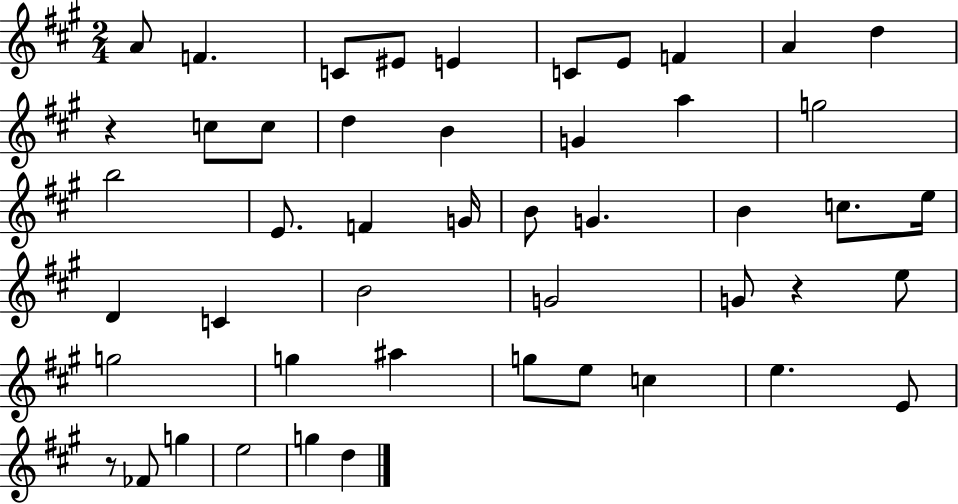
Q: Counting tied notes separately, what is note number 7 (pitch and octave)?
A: E4